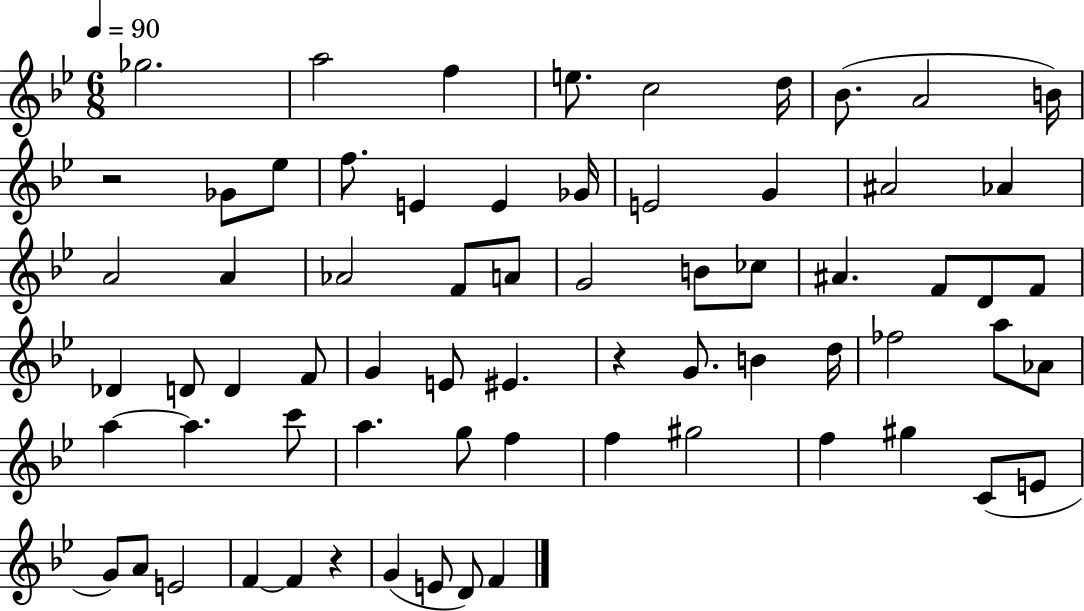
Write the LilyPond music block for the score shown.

{
  \clef treble
  \numericTimeSignature
  \time 6/8
  \key bes \major
  \tempo 4 = 90
  ges''2. | a''2 f''4 | e''8. c''2 d''16 | bes'8.( a'2 b'16) | \break r2 ges'8 ees''8 | f''8. e'4 e'4 ges'16 | e'2 g'4 | ais'2 aes'4 | \break a'2 a'4 | aes'2 f'8 a'8 | g'2 b'8 ces''8 | ais'4. f'8 d'8 f'8 | \break des'4 d'8 d'4 f'8 | g'4 e'8 eis'4. | r4 g'8. b'4 d''16 | fes''2 a''8 aes'8 | \break a''4~ a''4. c'''8 | a''4. g''8 f''4 | f''4 gis''2 | f''4 gis''4 c'8( e'8 | \break g'8) a'8 e'2 | f'4~ f'4 r4 | g'4( e'8 d'8) f'4 | \bar "|."
}